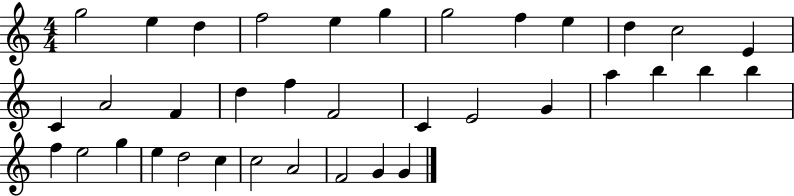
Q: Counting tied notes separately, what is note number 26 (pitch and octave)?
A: F5